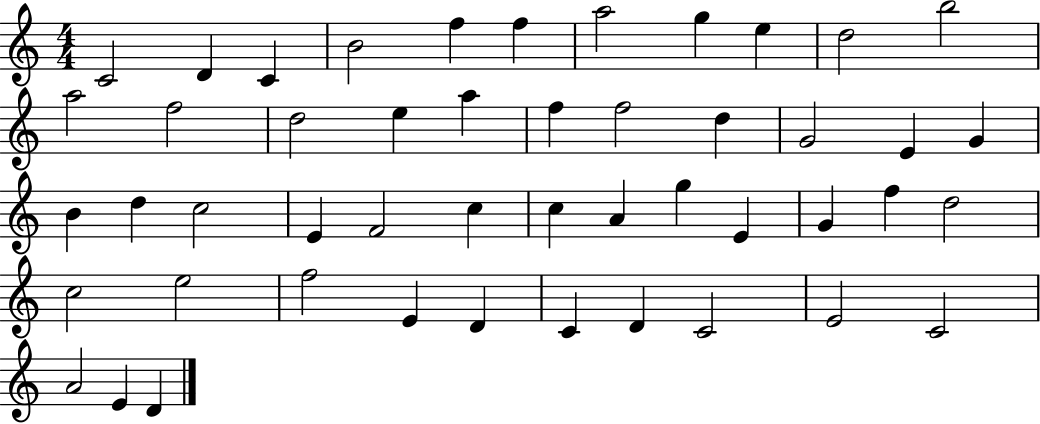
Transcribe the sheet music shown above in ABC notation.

X:1
T:
M:4/4
L:1/8
K:C
C4 D2 C2 | B4 f2 f2 | a4 g2 e2 | d4 b4 |
a4 f4 | d4 e2 a2 | f2 f4 d2 | G4 E2 G2 |
B2 d2 c4 | E2 F4 c2 | c2 A2 g2 E2 | G2 f2 d4 |
c4 e4 | f4 E2 D2 | C2 D2 C4 | E4 C4 |
A4 E2 D2 |]